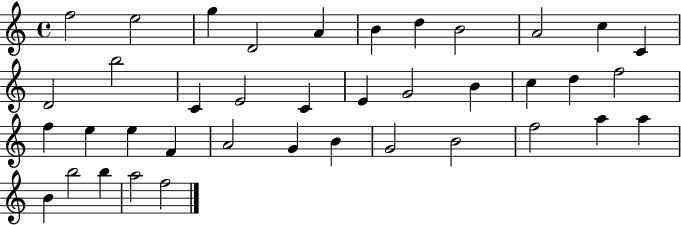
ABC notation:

X:1
T:
M:C
L:1/8
K:C
f4 e4 | g2 D4 A2 | B2 d2 B4 | A4 c2 C2 |
D4 b4 | C2 E4 C2 | E2 G4 B2 | c2 d2 f4 |
f2 e2 e2 F2 | A4 G2 B2 | G4 B4 | f4 a2 a2 |
B2 b4 b2 | a4 f4 |]